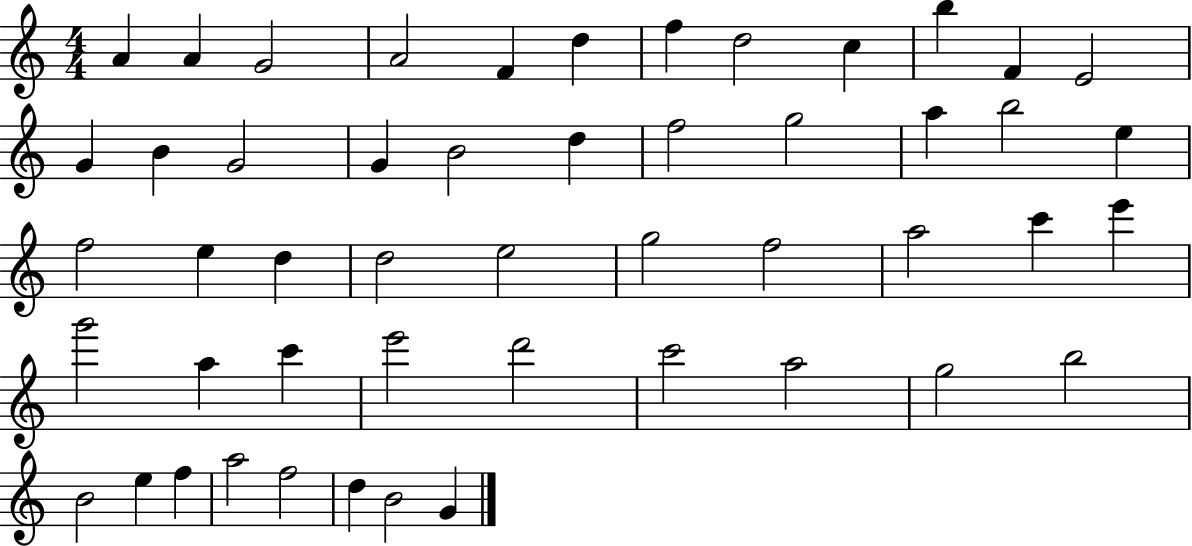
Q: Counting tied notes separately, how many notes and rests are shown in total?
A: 50